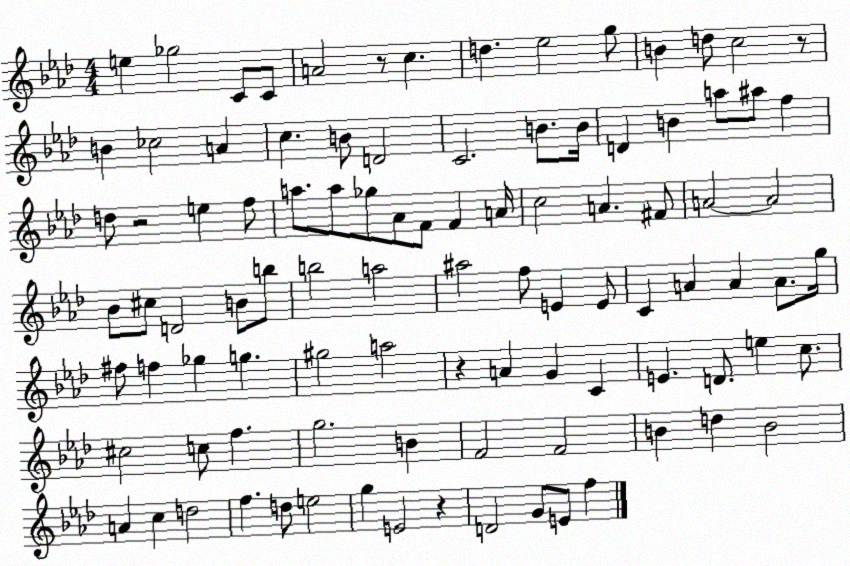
X:1
T:
M:4/4
L:1/8
K:Ab
=e2 _g4 C C | =A4 z c3 | =d3 e4 g | =B2 =d c4 z |
=B2 _c4 =A2 | c3 =B =D4 | C6 =B3/2 =B/2 | =D2 =B2 =a ^a f2 |
=d z4 =e2 f | =a3/2 =a _g _A F F2 =A/2 | c4 =A3 ^F | =A4- =A4 |
B ^c =D4 =B =b | =b4 =a4 | ^a4 f =E2 =E | C2 =A2 =A2 =A3/2 g/2 |
^f =f2 _g2 =g3 | ^g4 =a4 | z2 =A2 G2 C2 | =E3 =D3/2 =e2 c3/2 |
^c4 =c f3 | g6 =B2 | F4 F4 | =B2 =d2 =B4 |
=A2 c2 =d4 | f3 =d =e4 | g2 =E4 z2 | =D4 G =E f2 |]